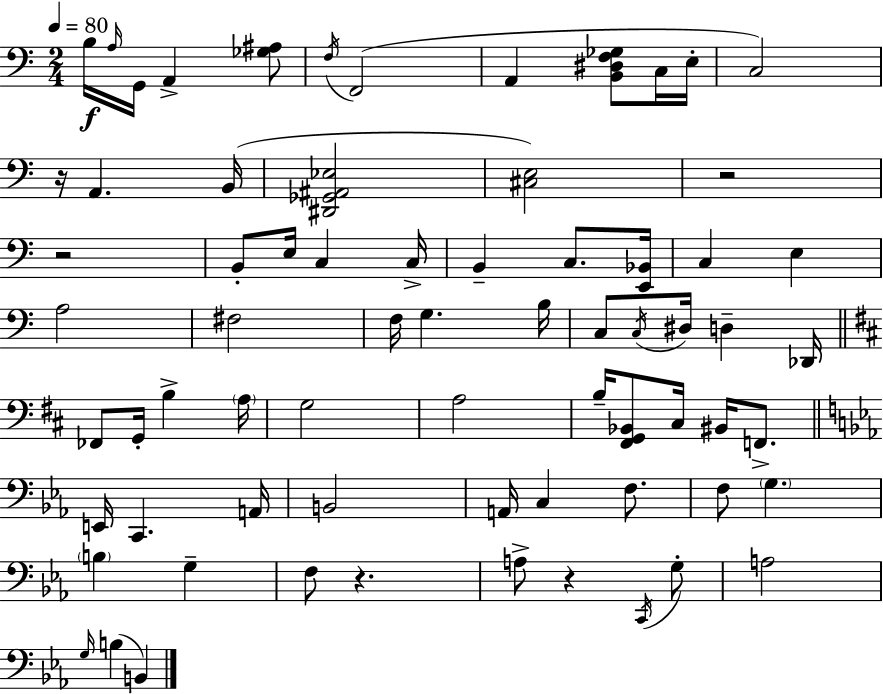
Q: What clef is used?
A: bass